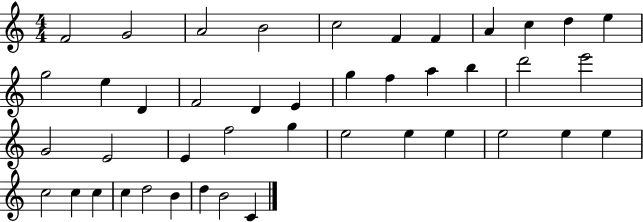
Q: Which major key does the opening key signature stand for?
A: C major